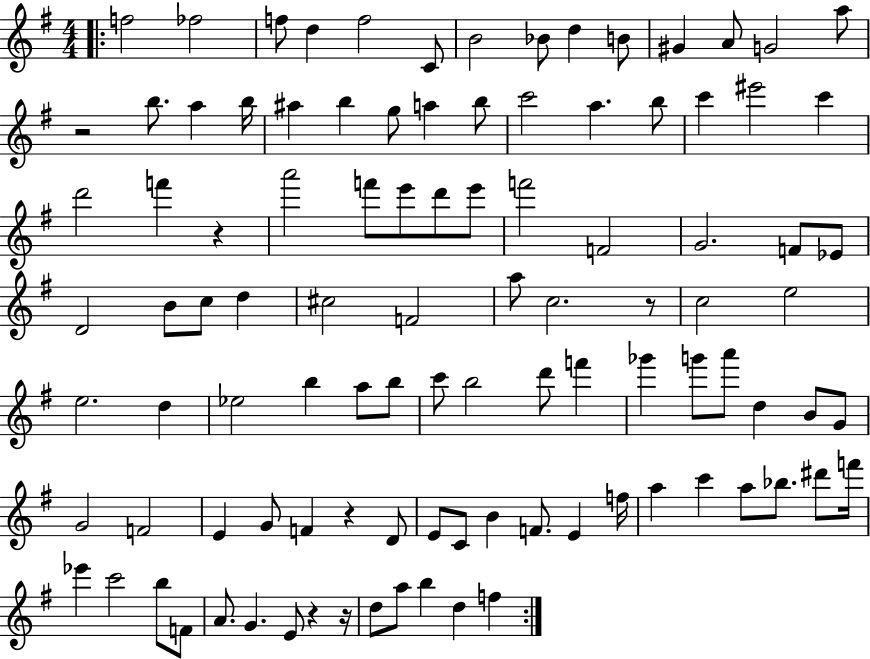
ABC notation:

X:1
T:
M:4/4
L:1/8
K:G
|: =f4 _f4 | =f d2 =f4 C | B4 _B d2 =B | ^G2 A =G4 a |
z4 b3/2 a2 b/2 | ^a2 b2 g =a2 b | c'4 a3 b | c'2 ^e'4 c'2 |
d'4 =f'2 z2 | a'4 =f' e' d' e' | =f'4 =F4 | G6 =F _E |
D4 B c d2 | ^c4 =F4 | a c6 z | c4 e4 |
e6 d2 | _e4 b2 a b | c' b4 d' =f'2 | _g'2 =g' a' d2 B =G |
G4 =F4 | E2 G =F2 z2 D | E C B2 =F3/2 E2 =f/2 | a2 c'2 a _b3/2 ^d' =f'/2 |
_e'2 c'4 b =F | A3/2 G3 E z2 z/2 | d a b2 d2 =f2 :|